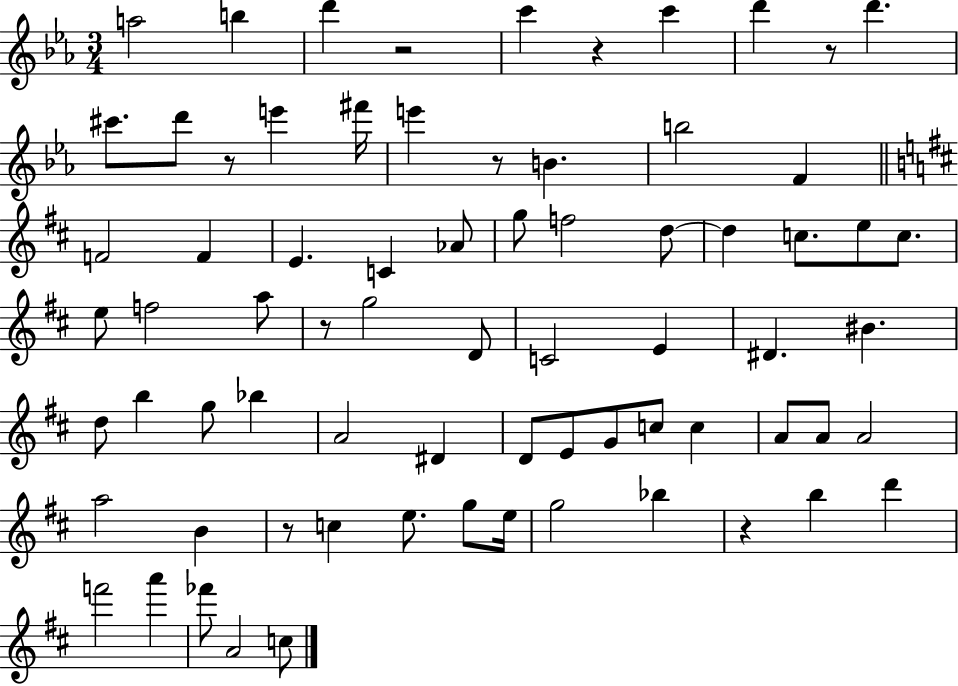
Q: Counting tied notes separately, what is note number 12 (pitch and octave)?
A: E6